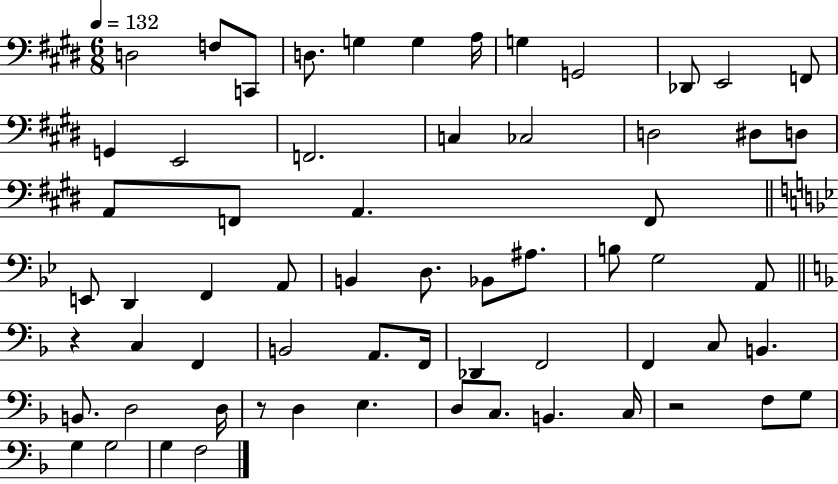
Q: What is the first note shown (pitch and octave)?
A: D3